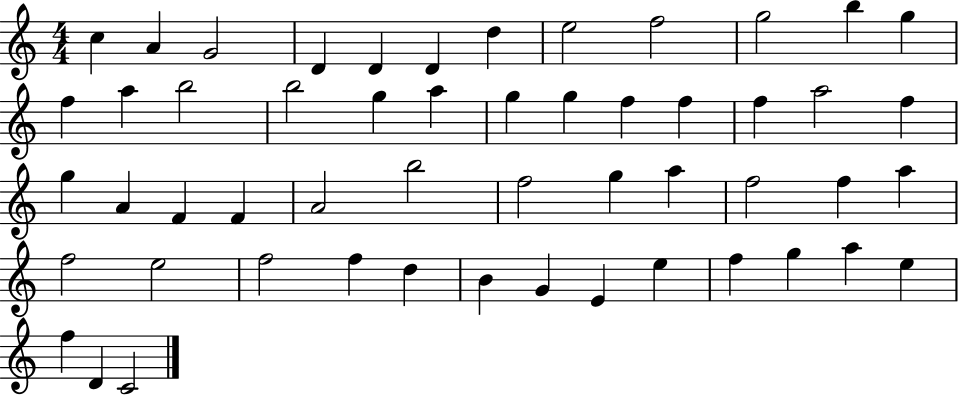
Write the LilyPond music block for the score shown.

{
  \clef treble
  \numericTimeSignature
  \time 4/4
  \key c \major
  c''4 a'4 g'2 | d'4 d'4 d'4 d''4 | e''2 f''2 | g''2 b''4 g''4 | \break f''4 a''4 b''2 | b''2 g''4 a''4 | g''4 g''4 f''4 f''4 | f''4 a''2 f''4 | \break g''4 a'4 f'4 f'4 | a'2 b''2 | f''2 g''4 a''4 | f''2 f''4 a''4 | \break f''2 e''2 | f''2 f''4 d''4 | b'4 g'4 e'4 e''4 | f''4 g''4 a''4 e''4 | \break f''4 d'4 c'2 | \bar "|."
}